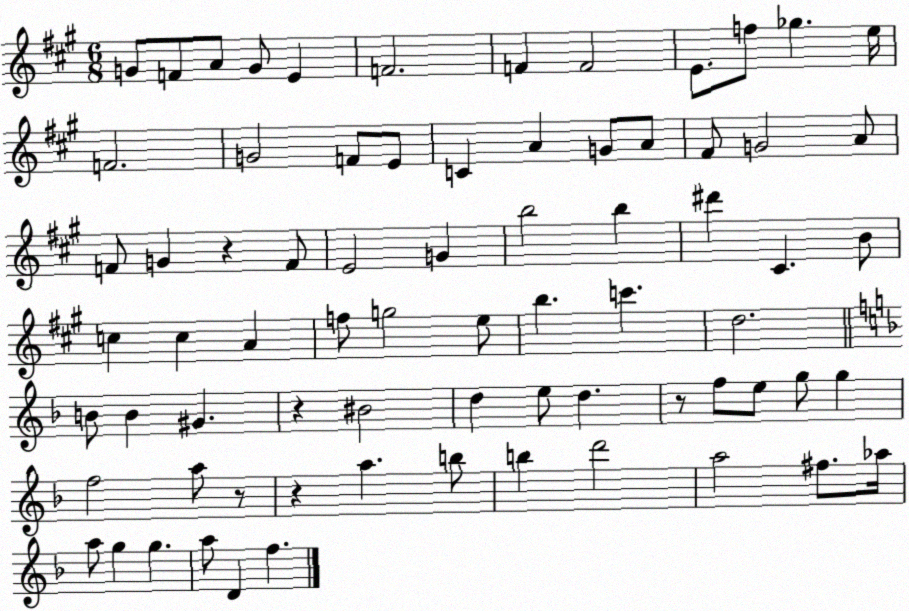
X:1
T:
M:6/8
L:1/8
K:A
=G =F A =G E2 | =F6 | =F2 =F4 | E3/2 =f _g3 e/2 |
=F6 | =G4 =F E | =C2 A2 =G A | F =G4 A |
=F =G2 z2 =F | E4 =G2 | b4 b2 | ^d'2 C3 B |
=c2 =c2 A2 | =f =g4 e | b3 =c'3 | d6 ||
K:F
=B =B2 ^G3 | z2 ^B4 | d2 e d3 | z f e g g2 |
f4 a z | z2 a3 =b | =b2 d'4 | a4 ^f3/2 _a/2 |
a g2 g3 | a D2 f3 |]